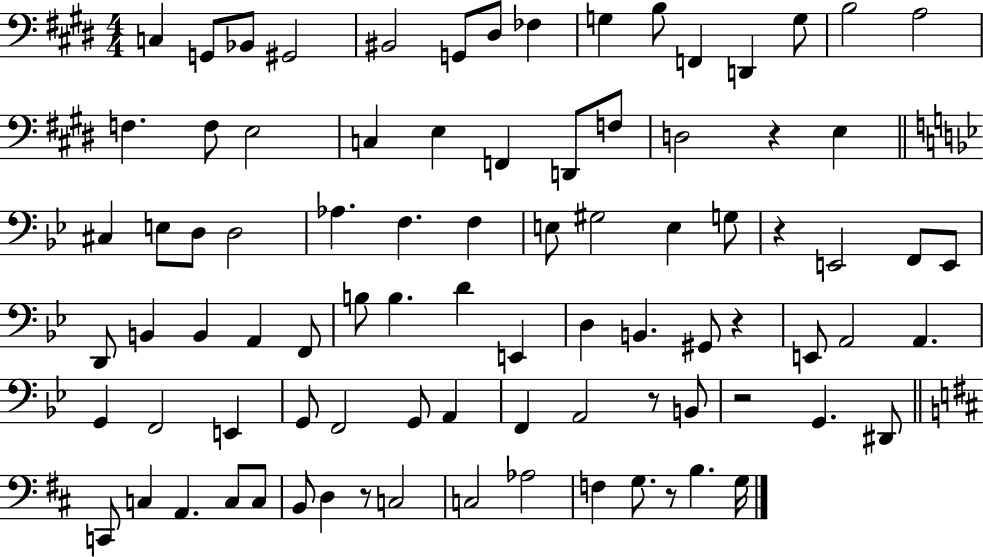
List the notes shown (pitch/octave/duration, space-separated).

C3/q G2/e Bb2/e G#2/h B#2/h G2/e D#3/e Fb3/q G3/q B3/e F2/q D2/q G3/e B3/h A3/h F3/q. F3/e E3/h C3/q E3/q F2/q D2/e F3/e D3/h R/q E3/q C#3/q E3/e D3/e D3/h Ab3/q. F3/q. F3/q E3/e G#3/h E3/q G3/e R/q E2/h F2/e E2/e D2/e B2/q B2/q A2/q F2/e B3/e B3/q. D4/q E2/q D3/q B2/q. G#2/e R/q E2/e A2/h A2/q. G2/q F2/h E2/q G2/e F2/h G2/e A2/q F2/q A2/h R/e B2/e R/h G2/q. D#2/e C2/e C3/q A2/q. C3/e C3/e B2/e D3/q R/e C3/h C3/h Ab3/h F3/q G3/e. R/e B3/q. G3/s